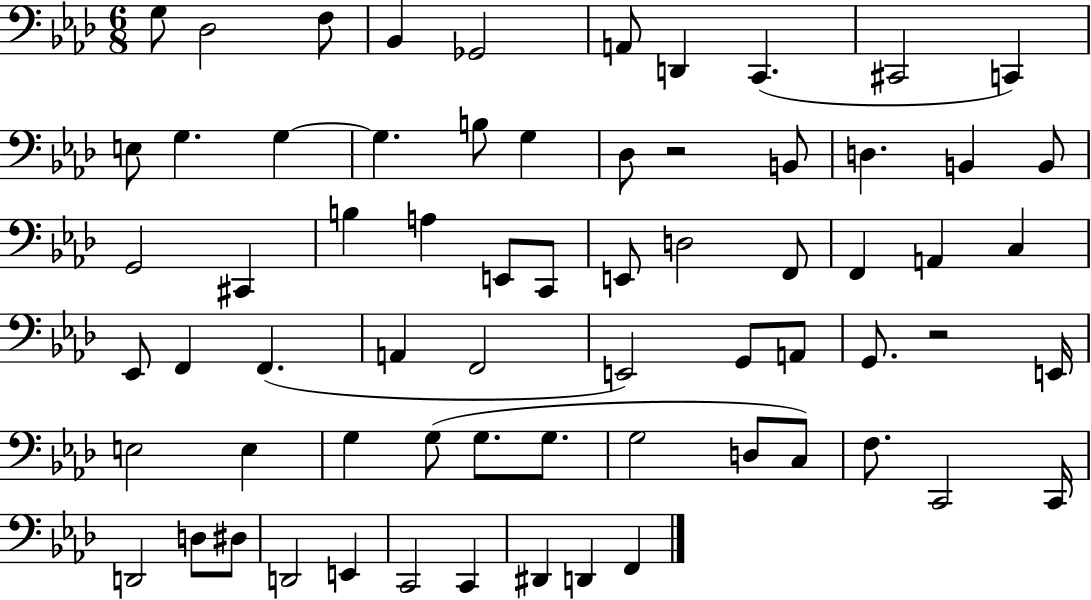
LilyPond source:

{
  \clef bass
  \numericTimeSignature
  \time 6/8
  \key aes \major
  g8 des2 f8 | bes,4 ges,2 | a,8 d,4 c,4.( | cis,2 c,4) | \break e8 g4. g4~ | g4. b8 g4 | des8 r2 b,8 | d4. b,4 b,8 | \break g,2 cis,4 | b4 a4 e,8 c,8 | e,8 d2 f,8 | f,4 a,4 c4 | \break ees,8 f,4 f,4.( | a,4 f,2 | e,2) g,8 a,8 | g,8. r2 e,16 | \break e2 e4 | g4 g8( g8. g8. | g2 d8 c8) | f8. c,2 c,16 | \break d,2 d8 dis8 | d,2 e,4 | c,2 c,4 | dis,4 d,4 f,4 | \break \bar "|."
}